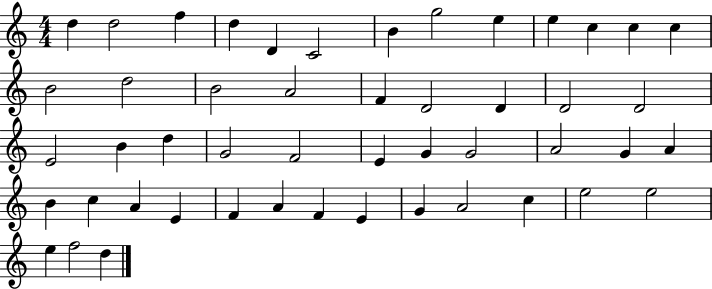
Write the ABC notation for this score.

X:1
T:
M:4/4
L:1/8
K:C
d2 d4 f2 | d2 D2 C4 | B2 g4 e2 | e2 c2 c2 c2 |
B4 d4 | B4 A4 | F2 D4 D2 | D4 D4 |
E4 B2 d2 | G4 F4 | E2 G2 G4 | A4 G2 A2 |
B2 c2 A2 E2 | F2 A2 F2 E2 | G2 A4 c2 | e4 e4 |
e2 f4 d2 |]